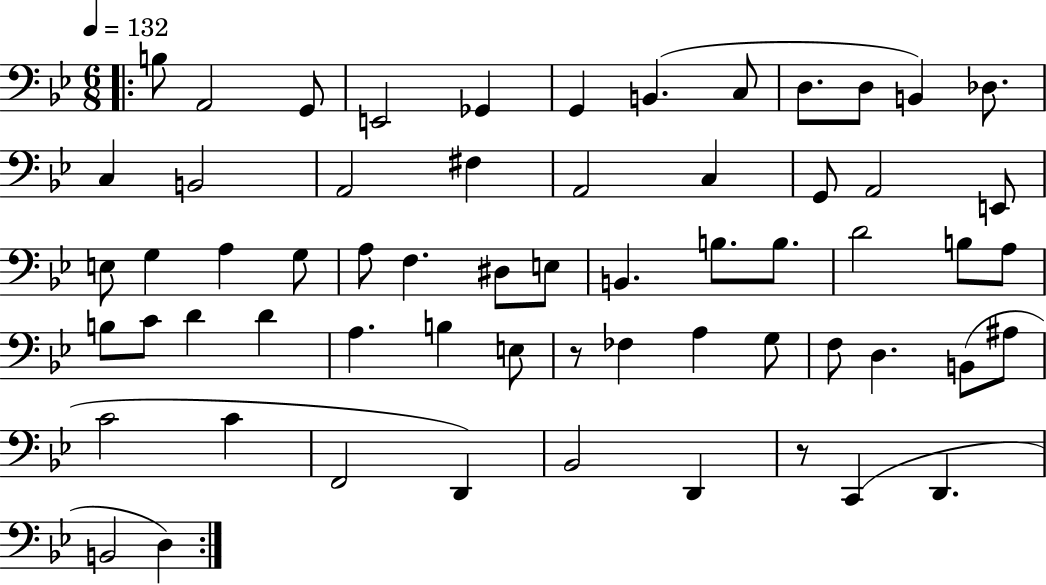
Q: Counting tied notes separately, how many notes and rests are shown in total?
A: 61